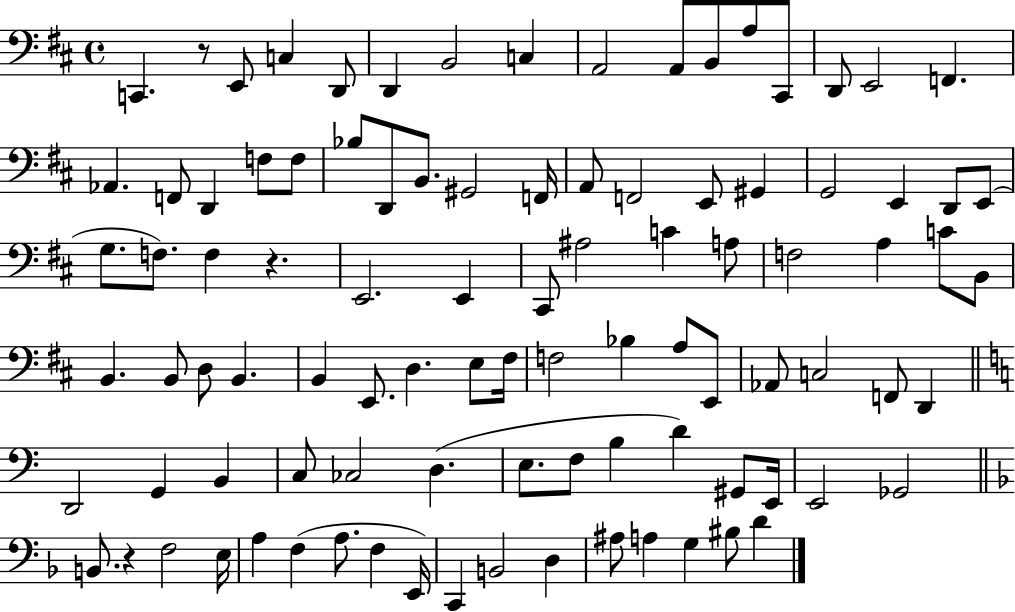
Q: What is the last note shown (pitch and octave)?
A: D4